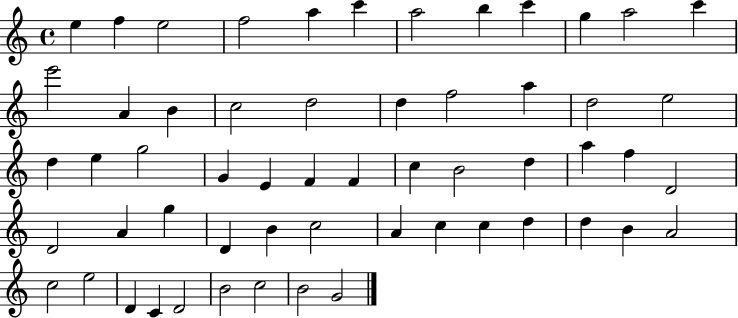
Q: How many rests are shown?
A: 0